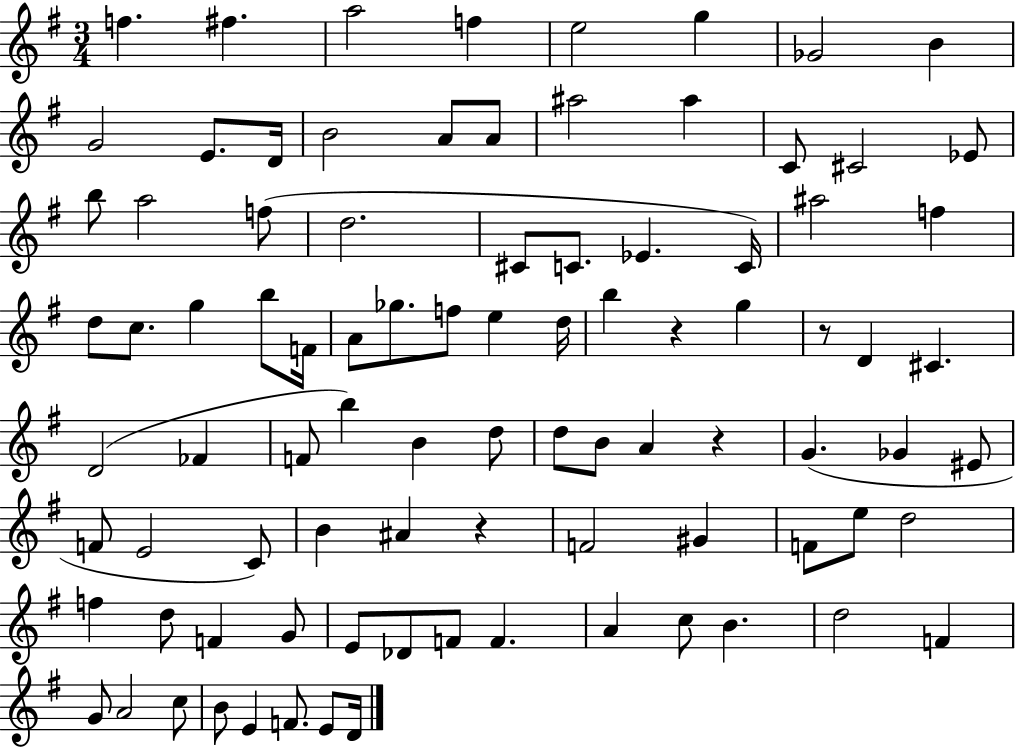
F5/q. F#5/q. A5/h F5/q E5/h G5/q Gb4/h B4/q G4/h E4/e. D4/s B4/h A4/e A4/e A#5/h A#5/q C4/e C#4/h Eb4/e B5/e A5/h F5/e D5/h. C#4/e C4/e. Eb4/q. C4/s A#5/h F5/q D5/e C5/e. G5/q B5/e F4/s A4/e Gb5/e. F5/e E5/q D5/s B5/q R/q G5/q R/e D4/q C#4/q. D4/h Fb4/q F4/e B5/q B4/q D5/e D5/e B4/e A4/q R/q G4/q. Gb4/q E#4/e F4/e E4/h C4/e B4/q A#4/q R/q F4/h G#4/q F4/e E5/e D5/h F5/q D5/e F4/q G4/e E4/e Db4/e F4/e F4/q. A4/q C5/e B4/q. D5/h F4/q G4/e A4/h C5/e B4/e E4/q F4/e. E4/e D4/s